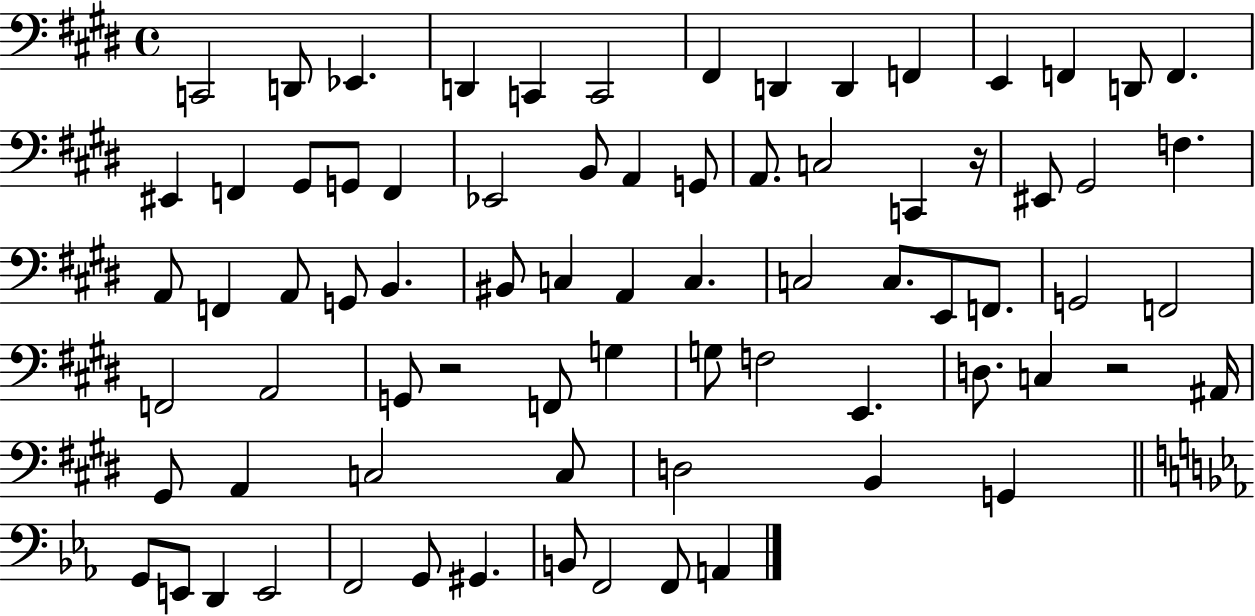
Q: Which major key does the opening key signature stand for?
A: E major